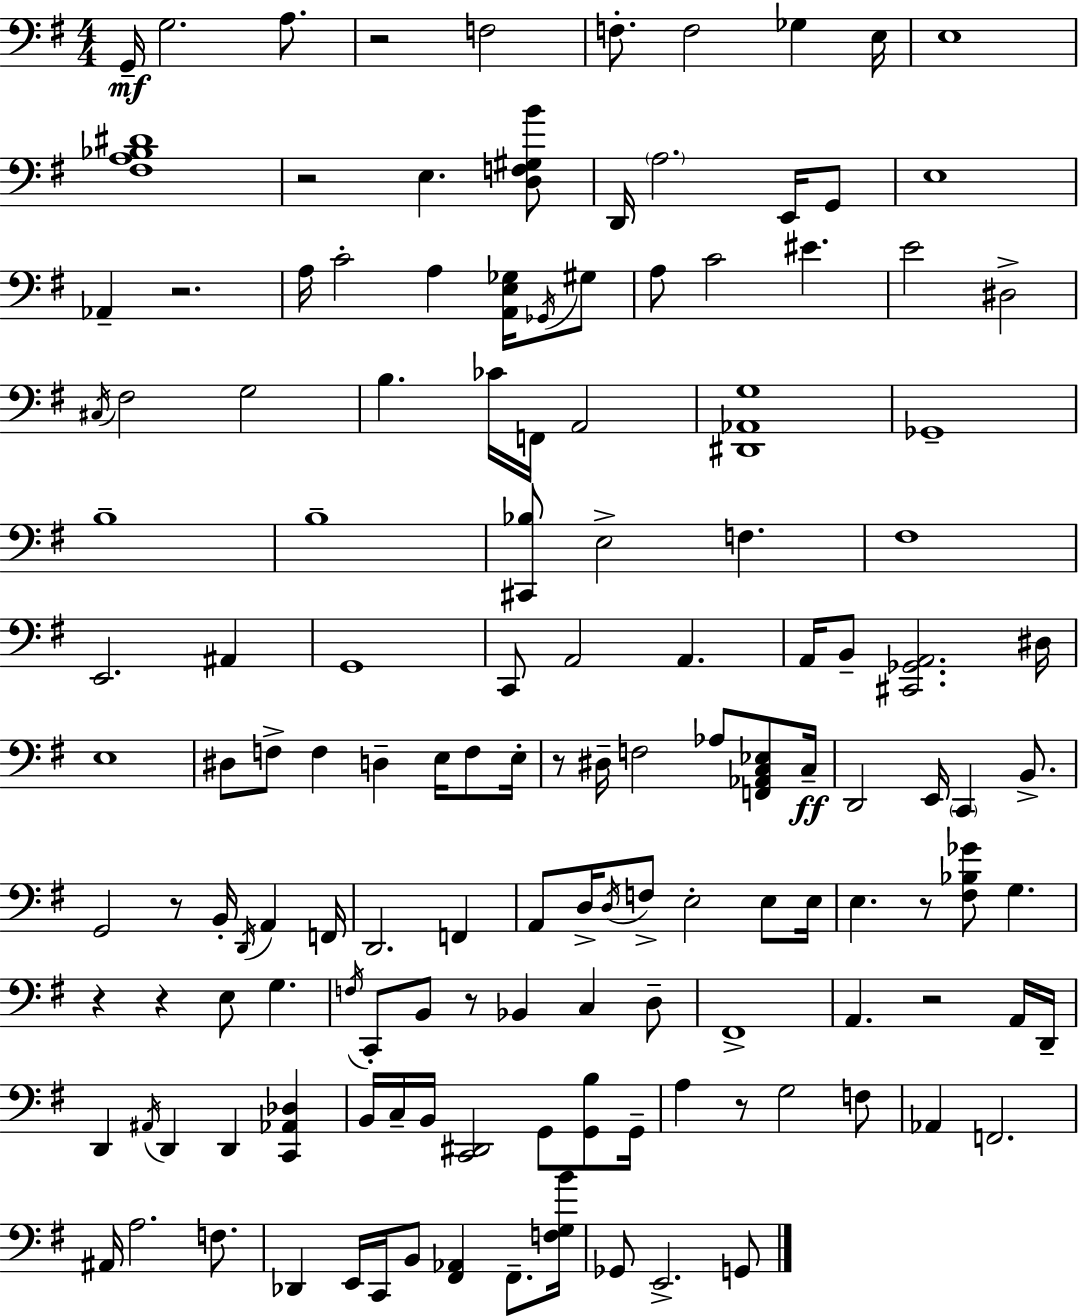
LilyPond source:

{
  \clef bass
  \numericTimeSignature
  \time 4/4
  \key g \major
  g,16--\mf g2. a8. | r2 f2 | f8.-. f2 ges4 e16 | e1 | \break <fis a bes dis'>1 | r2 e4. <d f gis b'>8 | d,16 \parenthesize a2. e,16 g,8 | e1 | \break aes,4-- r2. | a16 c'2-. a4 <a, e ges>16 \acciaccatura { ges,16 } gis8 | a8 c'2 eis'4. | e'2 dis2-> | \break \acciaccatura { cis16 } fis2 g2 | b4. ces'16 f,16 a,2 | <dis, aes, g>1 | ges,1-- | \break b1-- | b1-- | <cis, bes>8 e2-> f4. | fis1 | \break e,2. ais,4 | g,1 | c,8 a,2 a,4. | a,16 b,8-- <cis, ges, a,>2. dis16 | \break e1 | dis8 f8-> f4 d4-- e16 f8 e16-. | r8 dis16-- f2 aes8 <f, aes, c ees>8 c16--\ff | d,2 e,16 \parenthesize c,4 b,8.-> | \break g,2 r8 b,16-. \acciaccatura { d,16 } a,4 f,16 | d,2. f,4 | a,8 d16-> \acciaccatura { d16 } f8-> e2-. e8 e16 | e4. r8 <fis bes ges'>8 g4. | \break r4 r4 e8 g4. | \acciaccatura { f16 } c,8-. b,8 r8 bes,4 c4 d8-- | fis,1-> | a,4. r2 a,16 d,16-- | \break d,4 \acciaccatura { ais,16 } d,4 d,4 <c, aes, des>4 | b,16 c16-- b,16 <c, dis,>2 g,8 <g, b>8 g,16-- | a4 r8 g2 f8 | aes,4 f,2. | \break ais,16 a2. f8. | des,4 e,16 c,16 b,8 <fis, aes,>4 fis,8.-- <f g b'>16 | ges,8 e,2.-> g,8 | \bar "|."
}